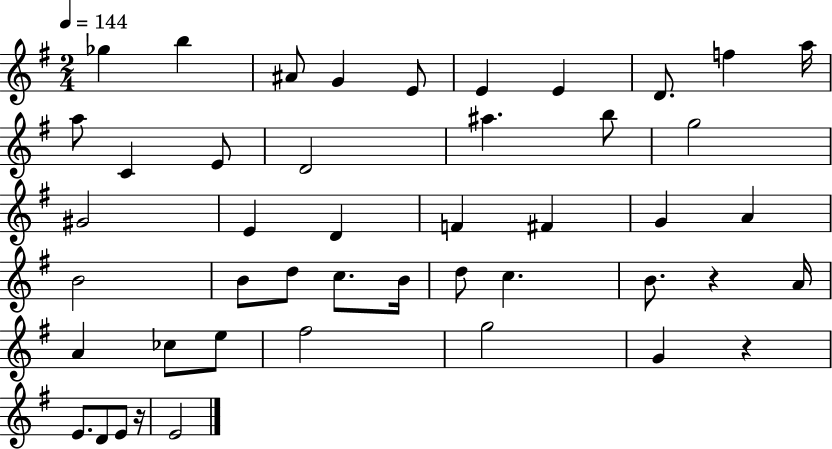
{
  \clef treble
  \numericTimeSignature
  \time 2/4
  \key g \major
  \tempo 4 = 144
  ges''4 b''4 | ais'8 g'4 e'8 | e'4 e'4 | d'8. f''4 a''16 | \break a''8 c'4 e'8 | d'2 | ais''4. b''8 | g''2 | \break gis'2 | e'4 d'4 | f'4 fis'4 | g'4 a'4 | \break b'2 | b'8 d''8 c''8. b'16 | d''8 c''4. | b'8. r4 a'16 | \break a'4 ces''8 e''8 | fis''2 | g''2 | g'4 r4 | \break e'8. d'8 e'8 r16 | e'2 | \bar "|."
}